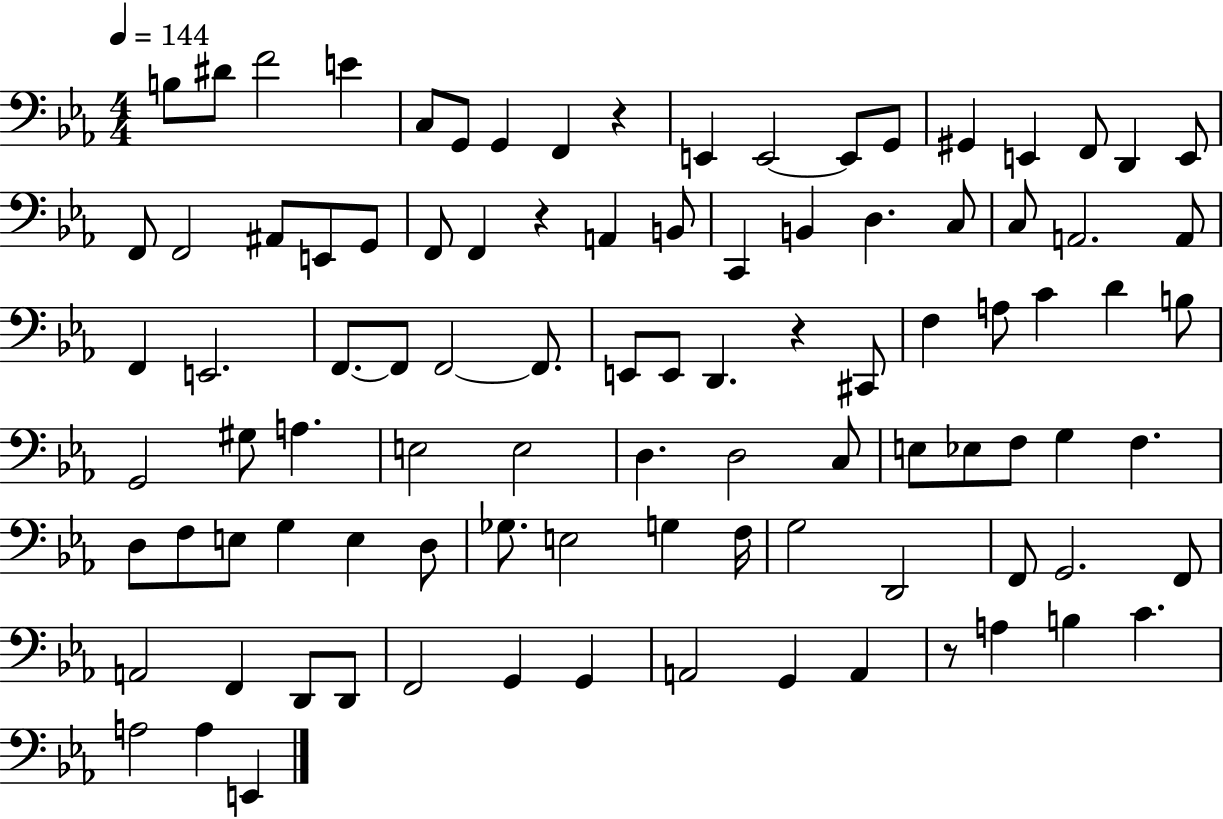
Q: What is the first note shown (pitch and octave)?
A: B3